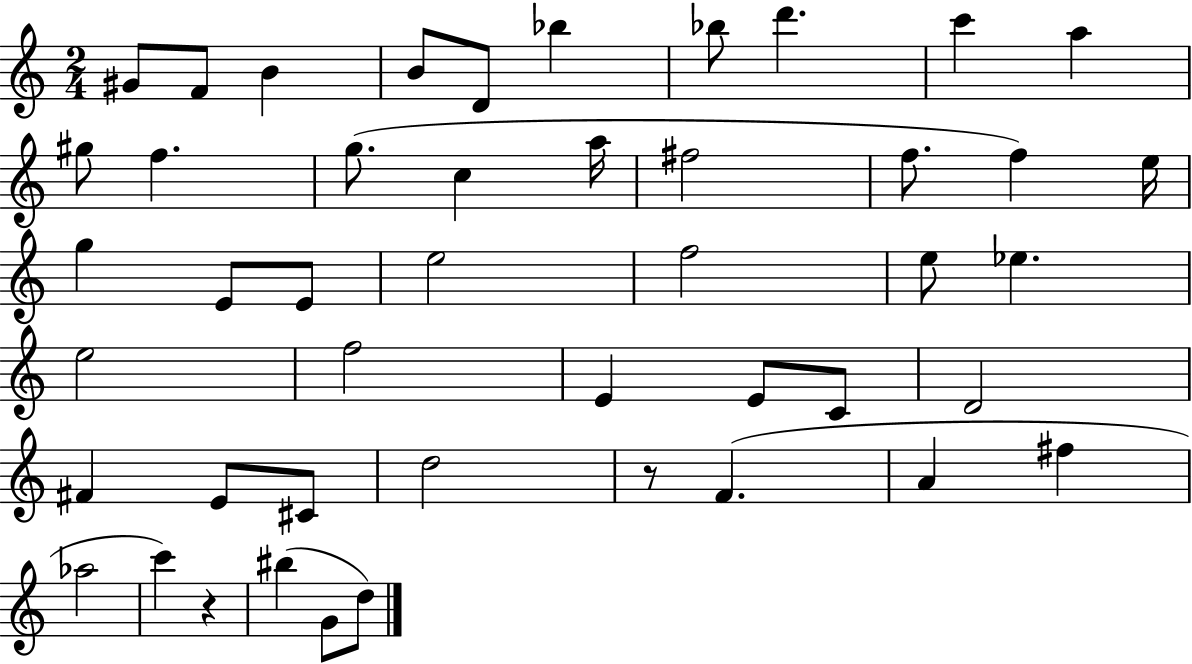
G#4/e F4/e B4/q B4/e D4/e Bb5/q Bb5/e D6/q. C6/q A5/q G#5/e F5/q. G5/e. C5/q A5/s F#5/h F5/e. F5/q E5/s G5/q E4/e E4/e E5/h F5/h E5/e Eb5/q. E5/h F5/h E4/q E4/e C4/e D4/h F#4/q E4/e C#4/e D5/h R/e F4/q. A4/q F#5/q Ab5/h C6/q R/q B#5/q G4/e D5/e